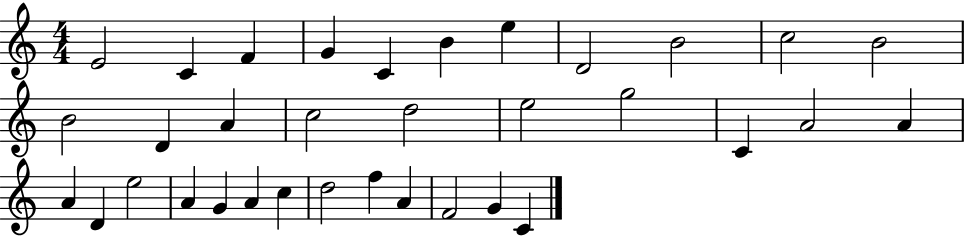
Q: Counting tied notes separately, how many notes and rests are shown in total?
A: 34